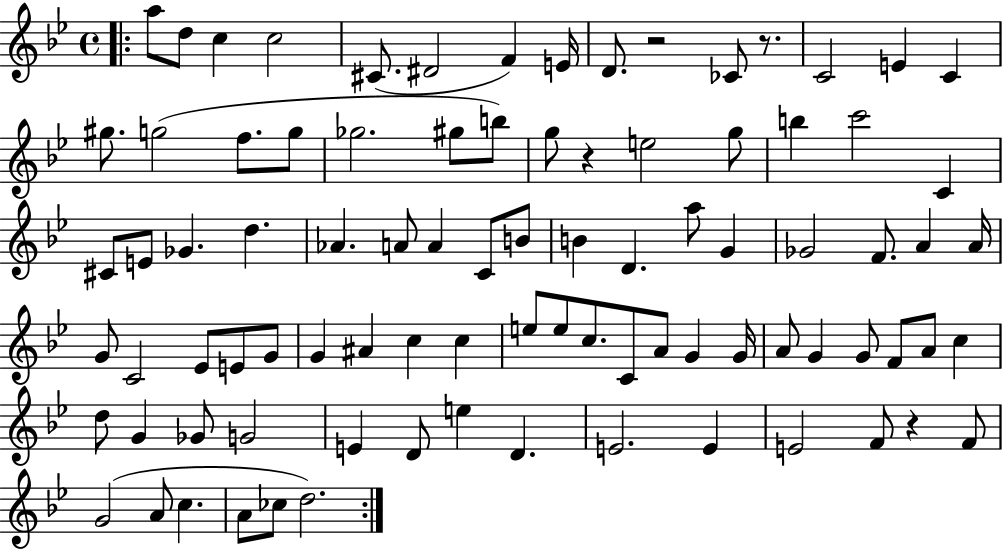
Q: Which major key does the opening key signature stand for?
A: Bb major